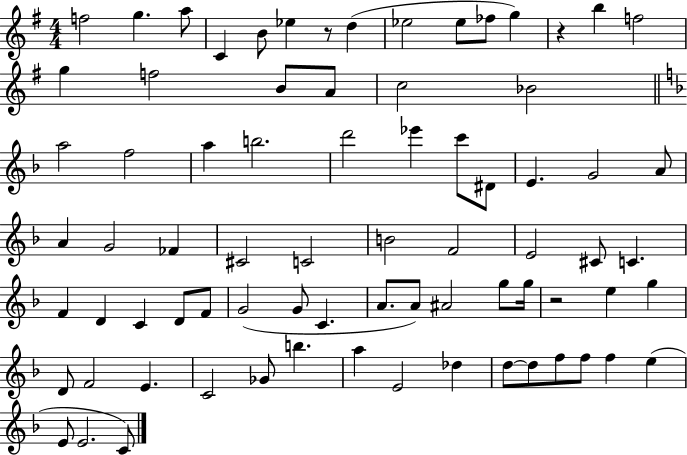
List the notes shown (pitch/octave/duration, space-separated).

F5/h G5/q. A5/e C4/q B4/e Eb5/q R/e D5/q Eb5/h Eb5/e Fb5/e G5/q R/q B5/q F5/h G5/q F5/h B4/e A4/e C5/h Bb4/h A5/h F5/h A5/q B5/h. D6/h Eb6/q C6/e D#4/e E4/q. G4/h A4/e A4/q G4/h Fb4/q C#4/h C4/h B4/h F4/h E4/h C#4/e C4/q. F4/q D4/q C4/q D4/e F4/e G4/h G4/e C4/q. A4/e. A4/e A#4/h G5/e G5/s R/h E5/q G5/q D4/e F4/h E4/q. C4/h Gb4/e B5/q. A5/q E4/h Db5/q D5/e D5/e F5/e F5/e F5/q E5/q E4/e E4/h. C4/e